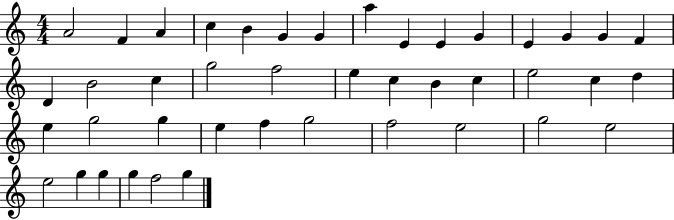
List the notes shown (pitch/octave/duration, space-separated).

A4/h F4/q A4/q C5/q B4/q G4/q G4/q A5/q E4/q E4/q G4/q E4/q G4/q G4/q F4/q D4/q B4/h C5/q G5/h F5/h E5/q C5/q B4/q C5/q E5/h C5/q D5/q E5/q G5/h G5/q E5/q F5/q G5/h F5/h E5/h G5/h E5/h E5/h G5/q G5/q G5/q F5/h G5/q